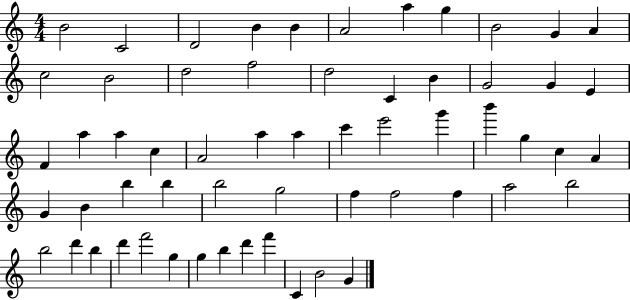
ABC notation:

X:1
T:
M:4/4
L:1/8
K:C
B4 C4 | D4 B2 B2 | A4 a2 g2 | B4 G2 A2 |
c4 B4 | d4 f4 | d4 C2 B2 | G4 G2 E2 |
F2 a2 a2 c2 | A4 a2 a2 | c'2 e'4 g'2 | b'2 g2 c2 A2 |
G2 B2 b2 b2 | b4 g4 | f2 f4 f2 | a4 b4 |
b4 d'2 b2 | d'2 f'4 g2 | g2 b2 d'2 f'2 | C2 B4 G2 |]